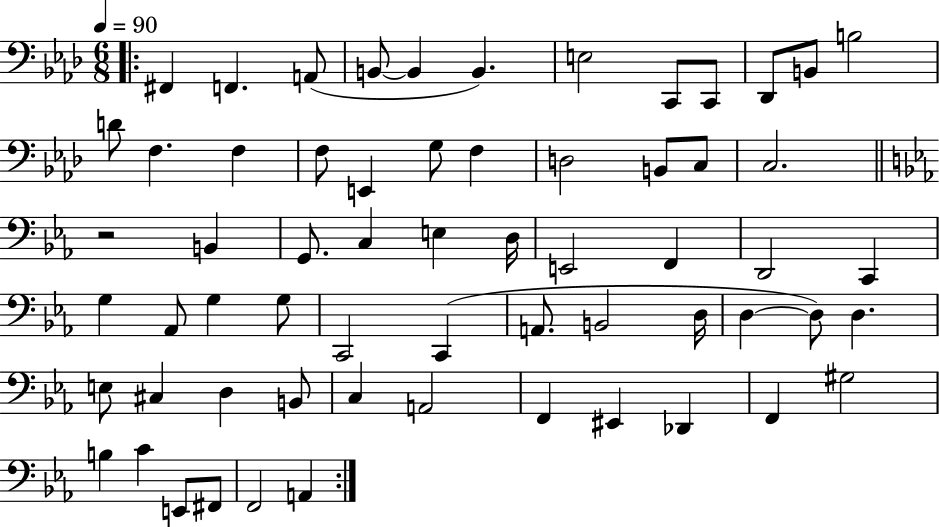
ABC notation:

X:1
T:
M:6/8
L:1/8
Q:1/4=90
K:Ab clef=bass
|: ^F,,2 =F,,3 (=A,, | =B,,- =B,,2 =B,,3) | =E,4 C,, C,, | D,, =B,, =B,4 |
=D F,3 F,2 | F, =E,,2 G, F,2 | =D,4 =B,, C, | C,6 ||
K:Eb clef=bass
z4 =B,,2 | G,,3/2 C,2 =E,2 D,/2 | =E,,4 F,,2 | D,,4 C,,2 |
G,2 A,, G,2 G, | C,,4 (C,,2 | =A,,3/2 =B,,4 D,/2 | D,2- D,) D,3 |
=E, ^C,2 D,2 =B,, | C,2 =A,,4 | F,,2 ^E,,2 _D,,2 | F,,2 ^G,4 |
=B,2 C2 =E,, ^F,, | F,,4 =A,,2 :|